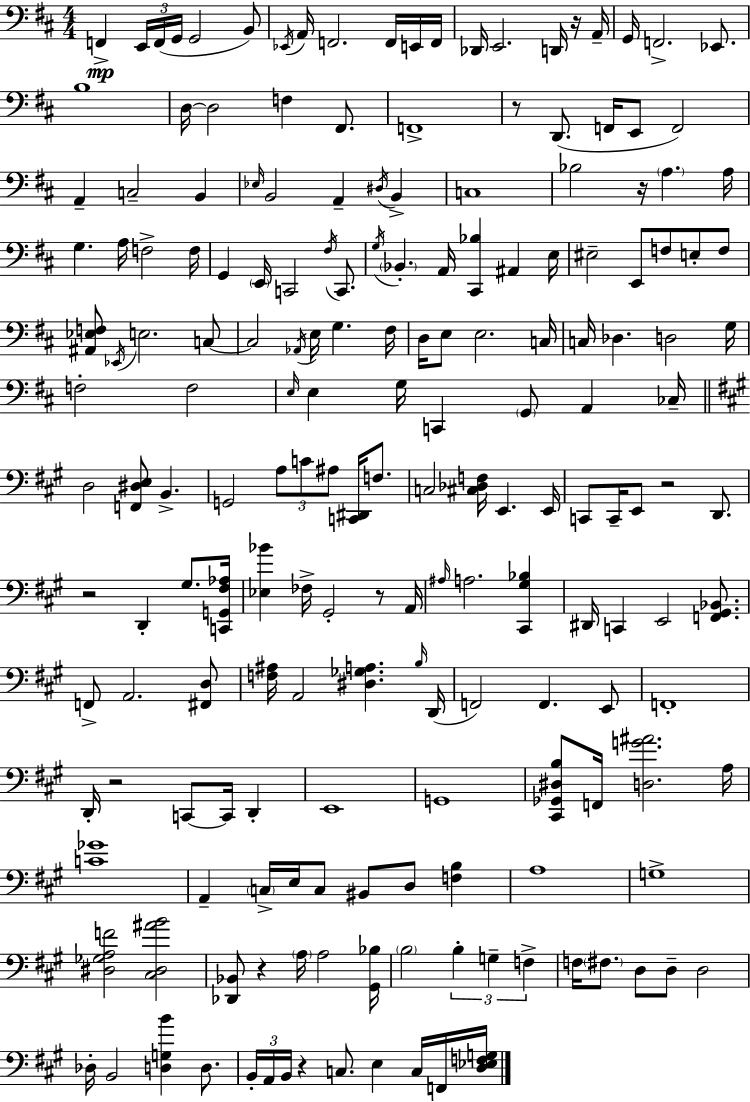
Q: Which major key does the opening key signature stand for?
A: D major